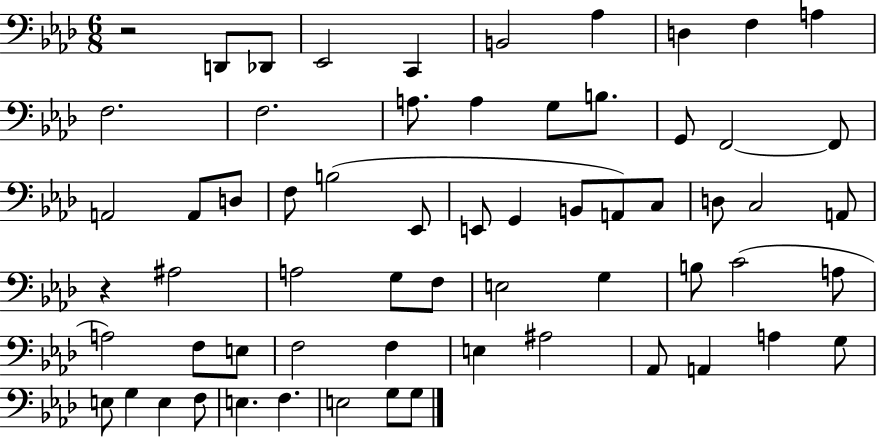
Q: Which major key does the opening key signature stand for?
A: Ab major